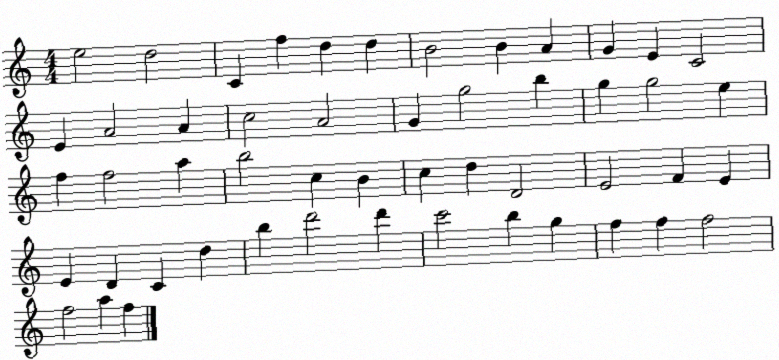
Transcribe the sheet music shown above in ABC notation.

X:1
T:
M:4/4
L:1/8
K:C
e4 d4 | C2 f2 d2 d2 | B4 B2 A2 | G2 E2 C4 |
E2 A4 A2 | c4 A4 | G2 g4 b2 | g2 g4 e2 |
f2 f4 a2 | b4 c2 B2 | c2 d2 D4 | E4 F2 E2 |
E2 D2 C2 d2 | b2 d'4 d'2 | c'4 b2 g2 | f2 f2 f4 |
f4 a2 f2 |]